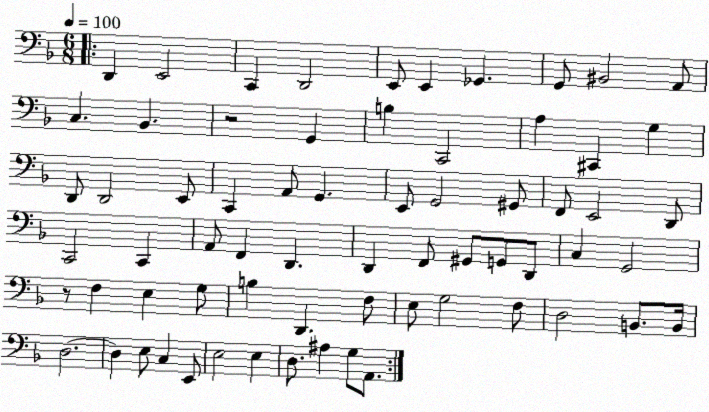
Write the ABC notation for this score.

X:1
T:
M:6/8
L:1/8
Q:1/4=100
K:F clef=bass
|: D,,2 E,,4 | C,,2 D,,4 | E,, E,,2 _G,,3 | G,, ^B,,4 A,, |
C,3 B,,3 | z4 G,,2 | =B,2 C,,4 | A,2 ^C,,2 G,2 |
D,, D,,4 E,, | C,,2 A,, G,,3 | E,, G,,4 ^G,, | F,, E,,4 D,, |
C,,4 C,,2 | A,, F,,2 D,,3 | D,,2 F,, ^G,, =G,, D,, | C,2 G,,4 |
z F,2 E,2 G, | =B,2 D,,3 F, | E, G,4 F, | D,4 =B,,3/2 =B,,/2 |
D,6- | D,2 E, C,2 E,, | E,4 E,2 | D,3/2 ^A,2 G, =A,,3/2 :|